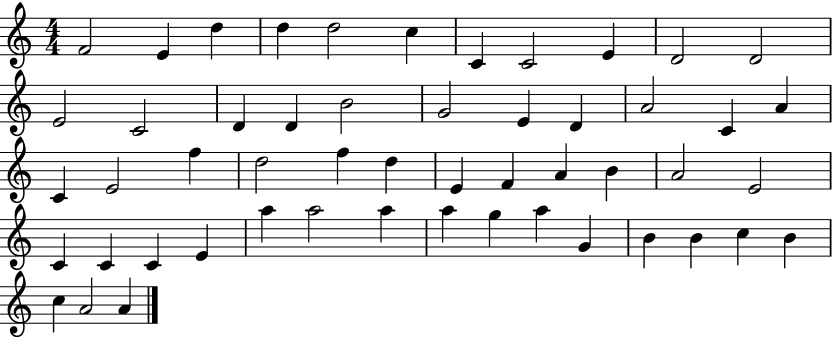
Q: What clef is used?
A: treble